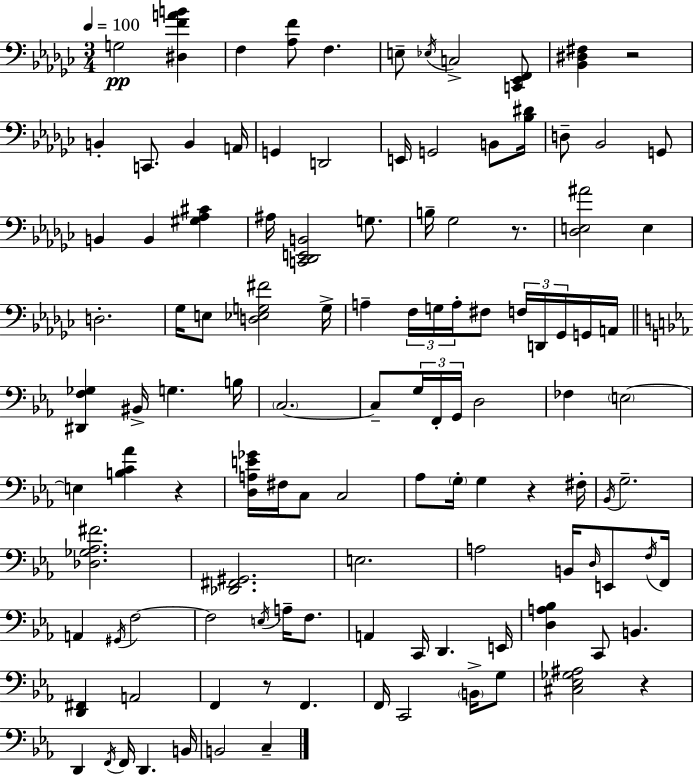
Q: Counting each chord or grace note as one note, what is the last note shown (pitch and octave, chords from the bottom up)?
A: C3